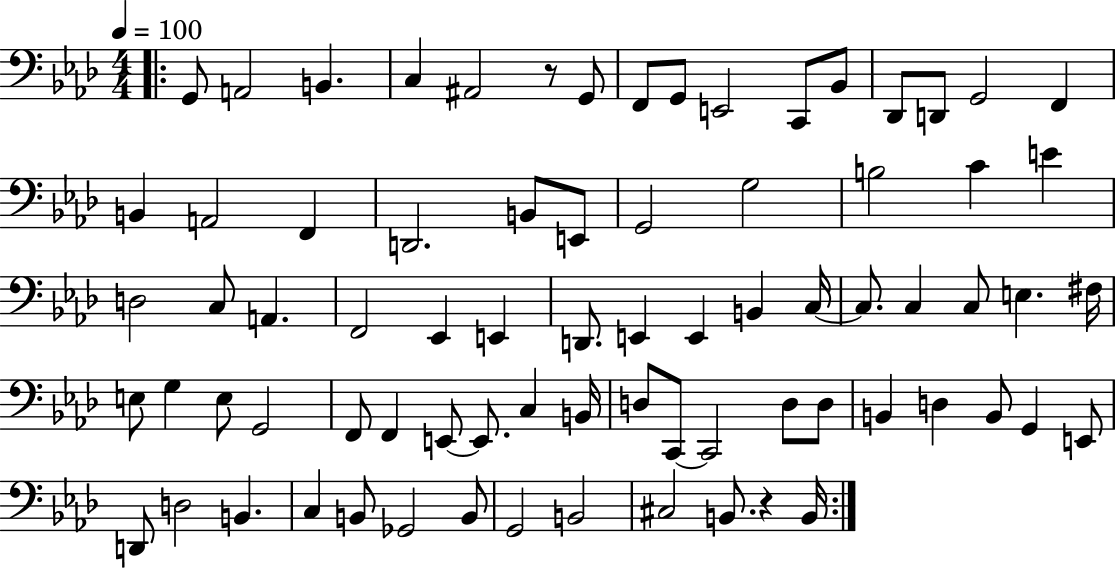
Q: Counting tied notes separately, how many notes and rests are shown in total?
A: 76